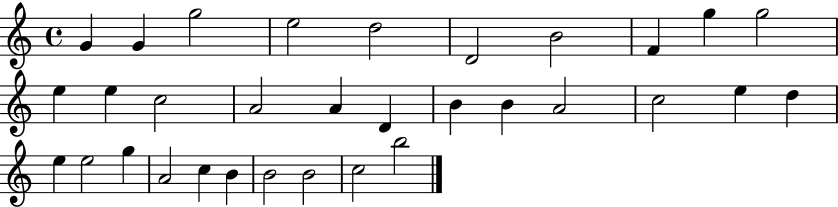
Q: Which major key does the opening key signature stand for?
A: C major